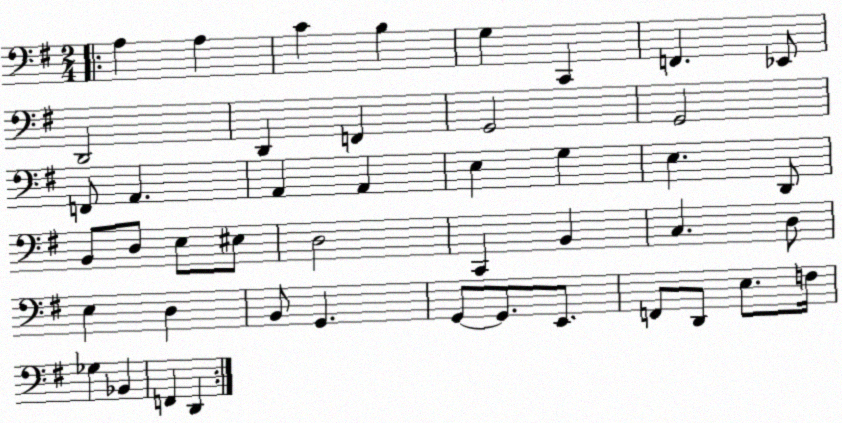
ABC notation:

X:1
T:
M:2/4
L:1/8
K:G clef=bass
|: A,2 A,2 | C2 B,2 | G,2 C,,2 | =F,,3 _E,, |
D,,4 | D,,2 =F,,2 | G,,4 | G,,4 |
=F,, A,,3 | A,,2 A,,2 | E,2 G,2 | E,3 D,, |
B,, D, E, ^E, | D,4 | C,,2 B,,2 | C,3 D, |
E,2 D,2 | B,, G,,3 | G,,- G,,3/2 E,,3/2 | =F,, D,, E,3/2 =F,/2 |
_G,2 _B,,2 | =F,,2 D,,2 :|